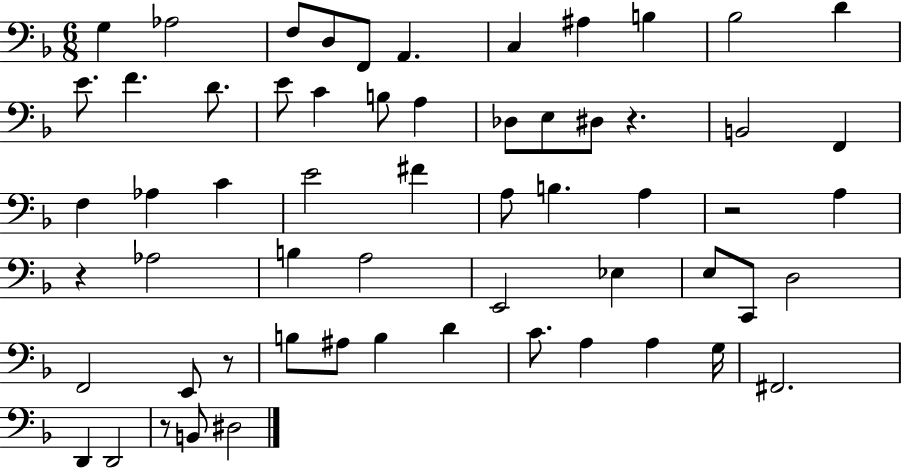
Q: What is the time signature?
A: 6/8